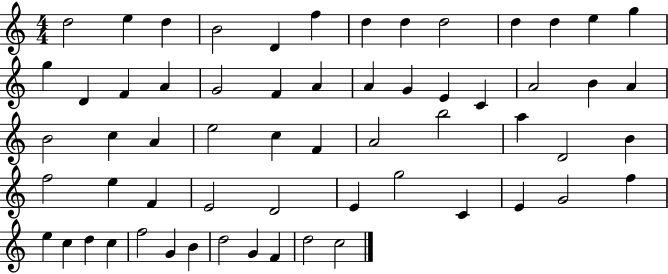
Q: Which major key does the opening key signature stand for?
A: C major